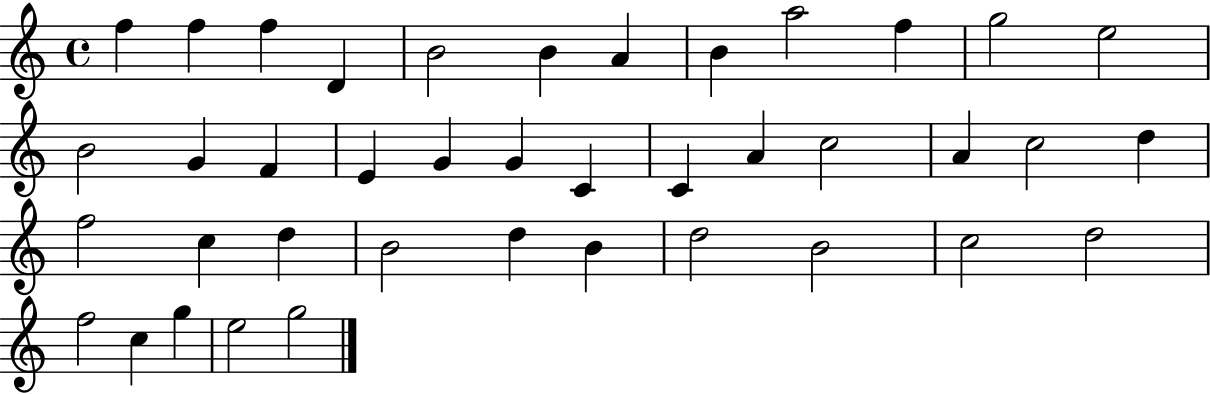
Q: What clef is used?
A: treble